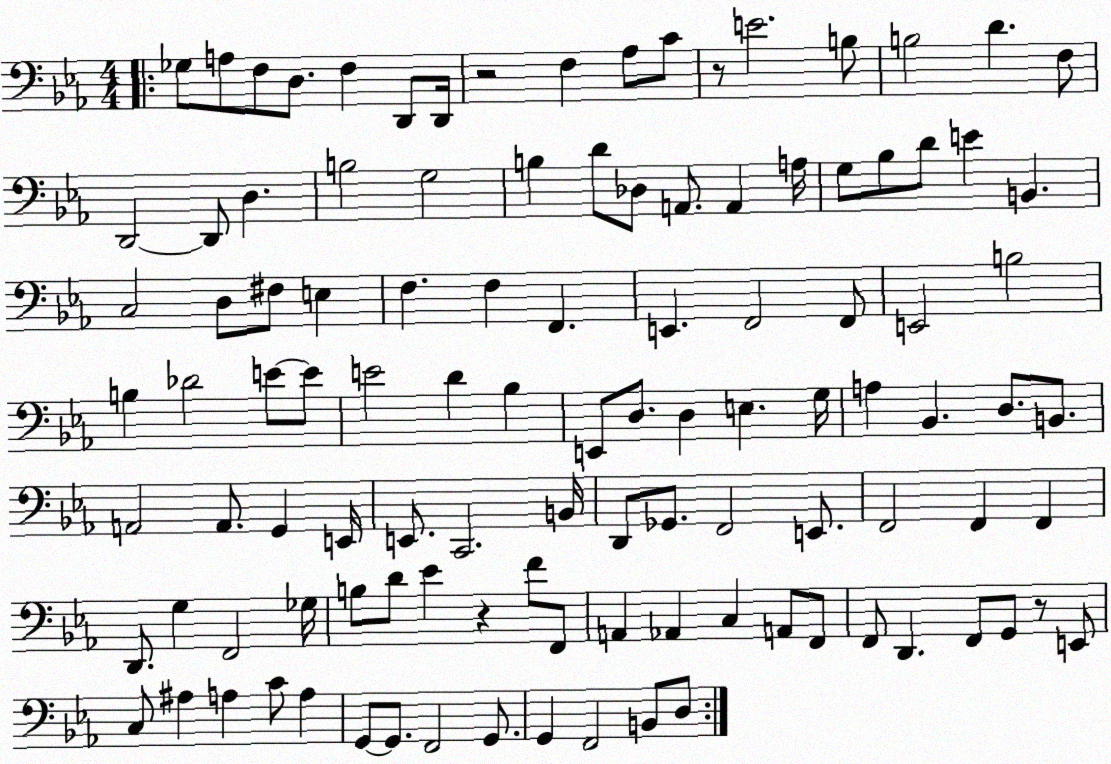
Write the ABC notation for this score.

X:1
T:
M:4/4
L:1/8
K:Eb clef=bass
|: _G, =A, F, D,3/2 F,2 D,, D,,/2 | z4 F,2 A, C | z =E6 =B, | =B,4 D3 F, |
D,,4- D,, D,3 | =B,4 G,4 | =B,2 D _D, =A,,3/2 =A,,2 =A,/2 | G, B, D =E2 =B,,3 |
C,4 D, ^F, =E,2 | F,3 F,2 F,,3 | =E,,3 F,,4 F,, | =E,,4 =B,4 |
=B,2 _D4 =E- =E | =E4 D2 B,2 | =E,, D,3/2 D,2 =E,3 G,/2 | =A,2 B,,3 D,3/2 =B,,3/2 |
=A,,4 =A,,3/2 G,,2 =E,,/2 | =E,,3/2 C,,6 =B,,/2 | D,, _G,,3/2 F,,4 =E,,3/2 | F,,4 F,,2 F,,2 |
D,,3/2 G,2 F,,4 _G,/2 | =B, D E2 z2 F F,, | =A,,2 _A,,2 C,2 =A,, F,, | F,, D,,3 F,, G,, z =E,, |
C, ^A,2 =A,2 C =A,2 | G,,- G,,3/2 F,,4 G,,3/2 | G,,2 F,,4 =B,, D, :|